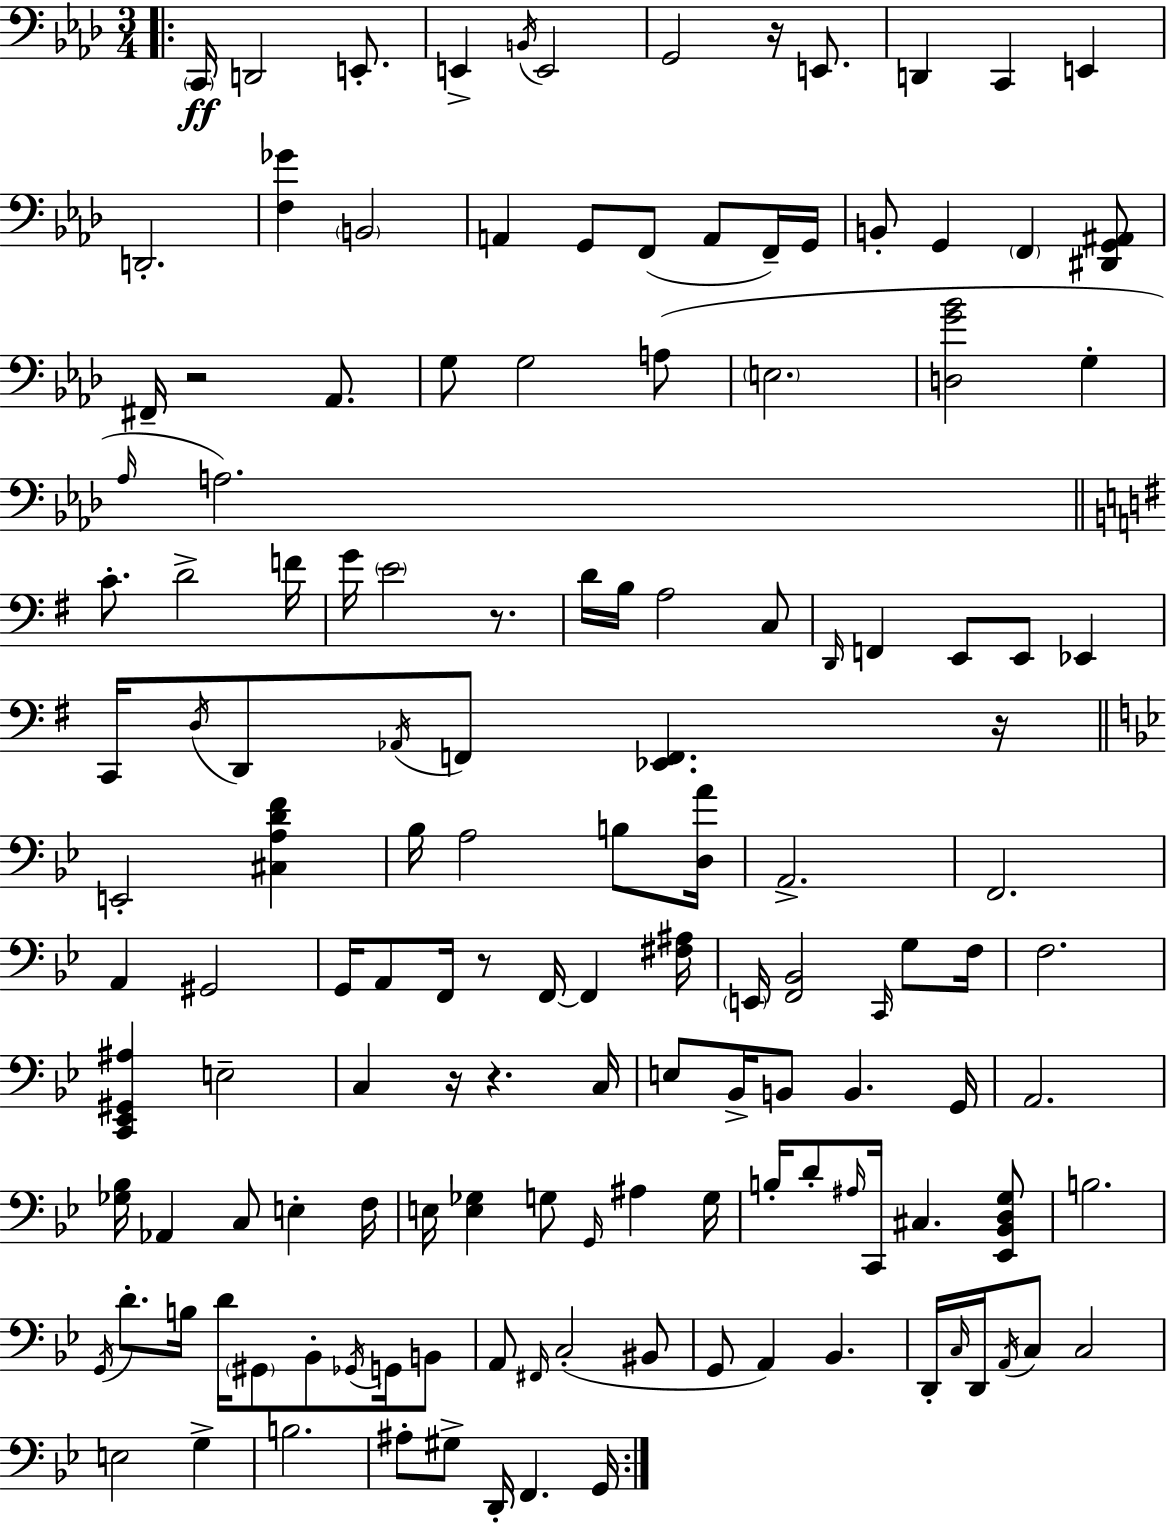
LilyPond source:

{
  \clef bass
  \numericTimeSignature
  \time 3/4
  \key f \minor
  \repeat volta 2 { \bar ".|:" \parenthesize c,16\ff d,2 e,8.-. | e,4-> \acciaccatura { b,16 } e,2 | g,2 r16 e,8. | d,4 c,4 e,4 | \break d,2.-. | <f ges'>4 \parenthesize b,2 | a,4 g,8 f,8( a,8 f,16--) g,16 | b,8-. g,4 \parenthesize f,4 <dis, g, ais,>8 | \break fis,16-- r2 aes,8. | g8 g2 a8( | \parenthesize e2. | <d g' bes'>2 g4-. | \break \grace { aes16 } a2.) | \bar "||" \break \key g \major c'8.-. d'2-> f'16 | g'16 \parenthesize e'2 r8. | d'16 b16 a2 c8 | \grace { d,16 } f,4 e,8 e,8 ees,4 | \break c,16 \acciaccatura { d16 } d,8 \acciaccatura { aes,16 } f,8 <ees, f,>4. r16 | \bar "||" \break \key bes \major e,2-. <cis a d' f'>4 | bes16 a2 b8 <d a'>16 | a,2.-> | f,2. | \break a,4 gis,2 | g,16 a,8 f,16 r8 f,16~ f,4 <fis ais>16 | \parenthesize e,16 <f, bes,>2 \grace { c,16 } g8 f16 | f2. | \break <c, ees, gis, ais>4 e2-- | c4 r16 r4. c16 | e8 bes,16-> b,8 b,4. g,16 | a,2. | \break <ges bes>16 aes,4 c8 e4-. f16 | e16 <e ges>4 g8 \grace { g,16 } ais4 g16 | b16-. d'8-. \grace { ais16 } c,16 cis4. <ees, bes, d g>8 | b2. | \break \acciaccatura { g,16 } d'8.-. b16 d'16 \parenthesize gis,8 bes,8-. \acciaccatura { ges,16 } g,16 b,8 | a,8 \grace { fis,16 }( c2-. bis,8 | g,8 a,4) bes,4. | d,16-. \grace { c16 } d,16 \acciaccatura { a,16 } c8 c2 | \break e2 g4-> | b2. | ais8-. gis8-> d,16-. f,4. g,16 | }
}